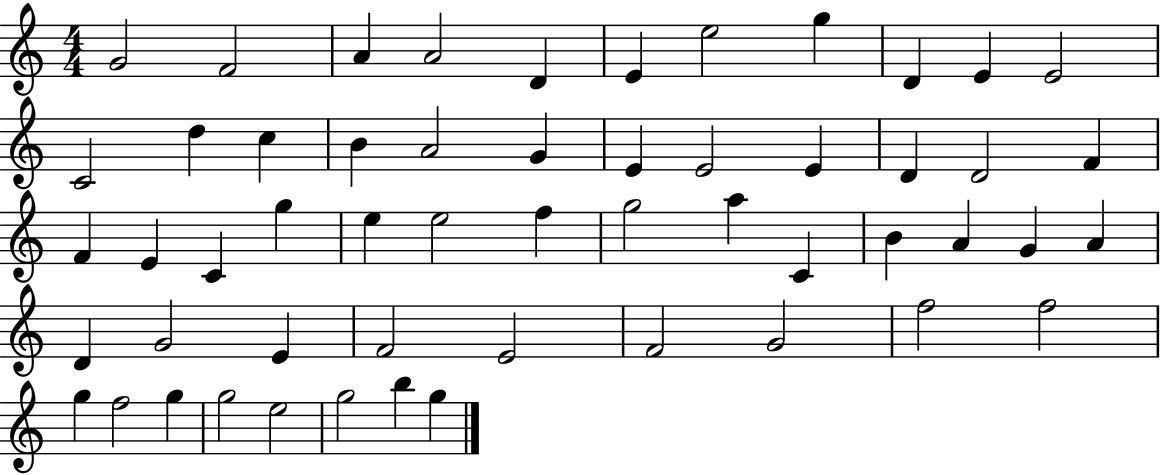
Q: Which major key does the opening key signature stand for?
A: C major